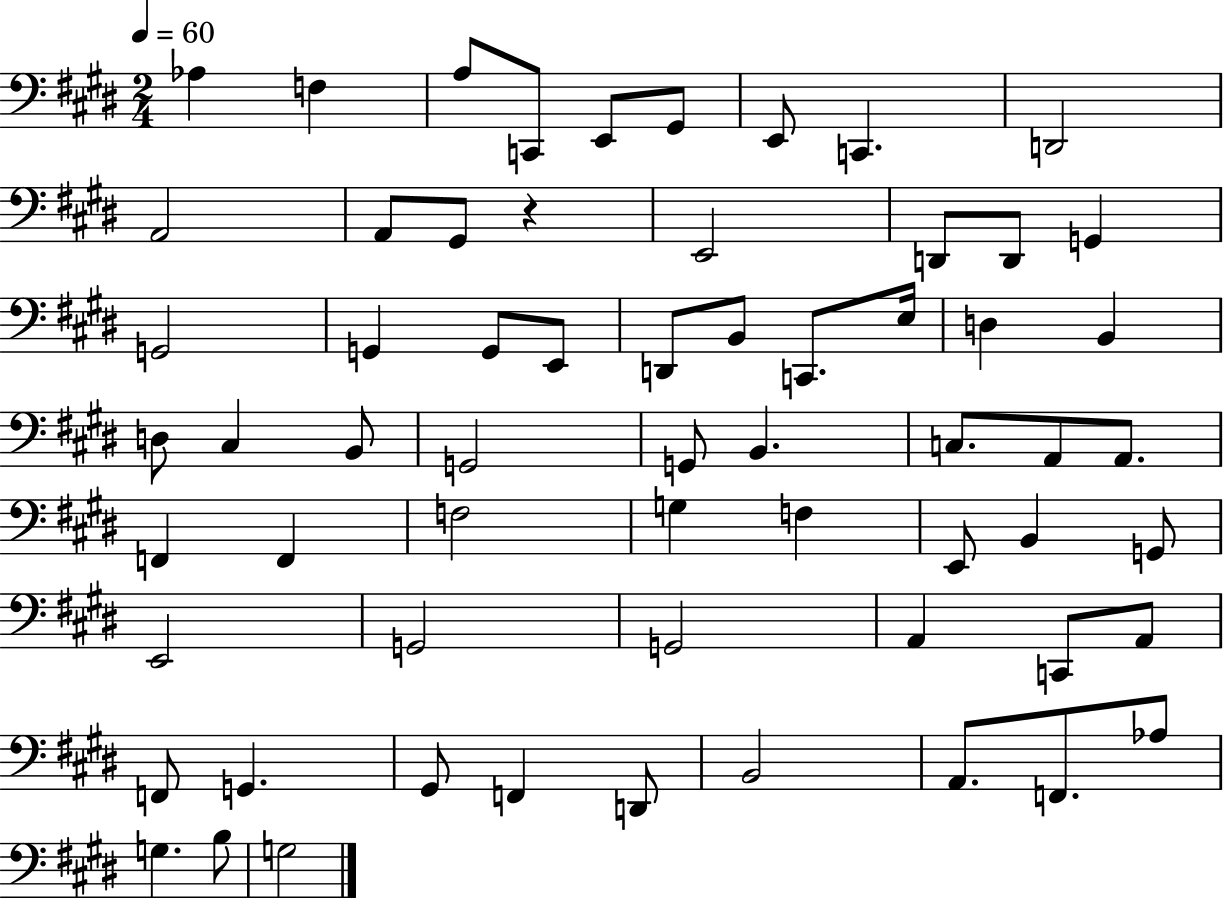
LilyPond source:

{
  \clef bass
  \numericTimeSignature
  \time 2/4
  \key e \major
  \tempo 4 = 60
  aes4 f4 | a8 c,8 e,8 gis,8 | e,8 c,4. | d,2 | \break a,2 | a,8 gis,8 r4 | e,2 | d,8 d,8 g,4 | \break g,2 | g,4 g,8 e,8 | d,8 b,8 c,8. e16 | d4 b,4 | \break d8 cis4 b,8 | g,2 | g,8 b,4. | c8. a,8 a,8. | \break f,4 f,4 | f2 | g4 f4 | e,8 b,4 g,8 | \break e,2 | g,2 | g,2 | a,4 c,8 a,8 | \break f,8 g,4. | gis,8 f,4 d,8 | b,2 | a,8. f,8. aes8 | \break g4. b8 | g2 | \bar "|."
}